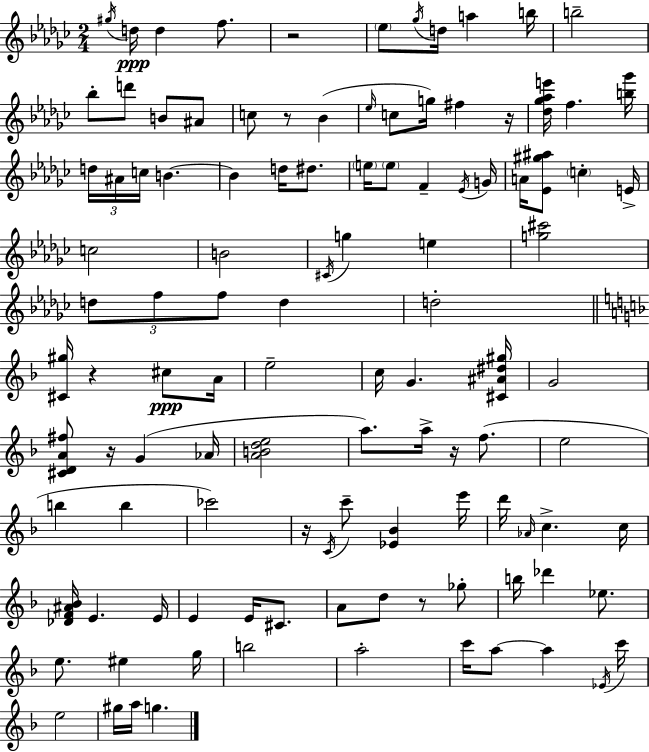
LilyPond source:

{
  \clef treble
  \numericTimeSignature
  \time 2/4
  \key ees \minor
  \acciaccatura { gis''16 }\ppp d''16 d''4 f''8. | r2 | \parenthesize ees''8 \acciaccatura { ges''16 } d''16 a''4 b''16 | b''2-- | \break bes''8-. d'''8 b'8 ais'8 | c''8 r8 bes'4( | \grace { ees''16 } c''8 g''16) fis''4 r16 | <des'' ges'' aes'' e'''>16 f''4. <b'' ges'''>16 | \break \tuplet 3/2 { d''16 ais'16 c''16 } b'4.~ | b'4 d''16 dis''8. | \parenthesize e''16 \parenthesize e''8 f'4-- \acciaccatura { ees'16 } g'16 | a'16 <ees' gis'' ais''>8 \parenthesize c''4-. e'16-> | \break c''2 | b'2 | \acciaccatura { cis'16 } g''4 e''4 | <g'' cis'''>2 | \break \tuplet 3/2 { d''8 f''8 f''8 } d''4 | d''2-. | \bar "||" \break \key f \major <cis' gis''>16 r4 cis''8\ppp a'16 | e''2-- | c''16 g'4. <cis' ais' dis'' gis''>16 | g'2 | \break <cis' d' a' fis''>8 r16 g'4( aes'16 | <a' b' d'' e''>2 | a''8.) a''16-> r16 f''8.( | e''2 | \break b''4 b''4 | ces'''2) | r16 \acciaccatura { c'16 } c'''8-- <ees' bes'>4 e'''16 | d'''16 \grace { aes'16 } c''4.-> c''16 | \break <des' f' ais' bes'>16 e'4. e'16 | e'4 e'16 cis'8. | a'8 d''8 r8 ges''8-. | b''16 des'''4 ees''8. | \break e''8. eis''4 g''16 | b''2 | a''2-. | c'''16 a''8~ a''4 \acciaccatura { ees'16 } c'''16 | \break e''2 | gis''16 a''16 g''4. | \bar "|."
}